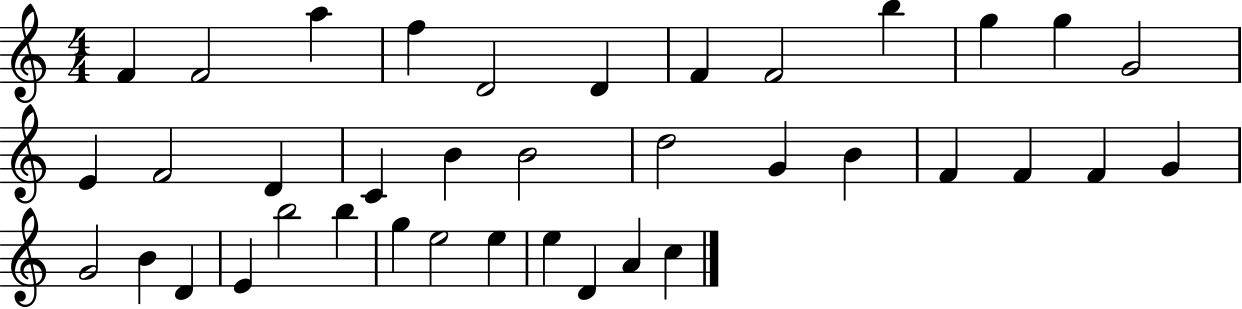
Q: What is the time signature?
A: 4/4